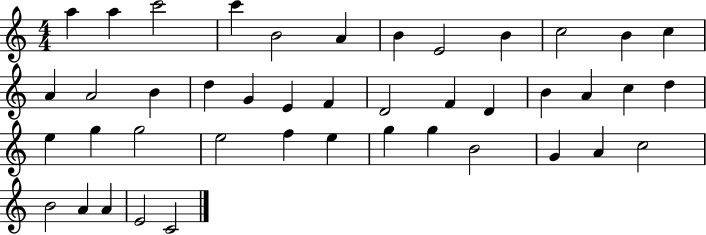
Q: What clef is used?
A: treble